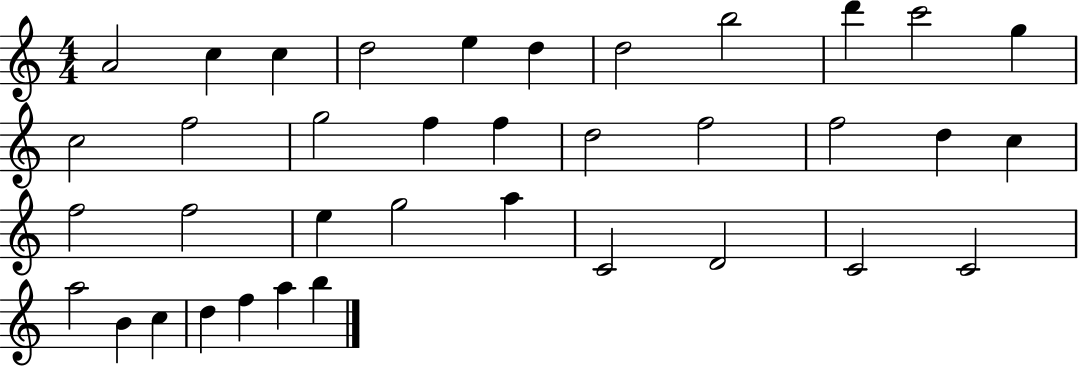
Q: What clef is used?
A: treble